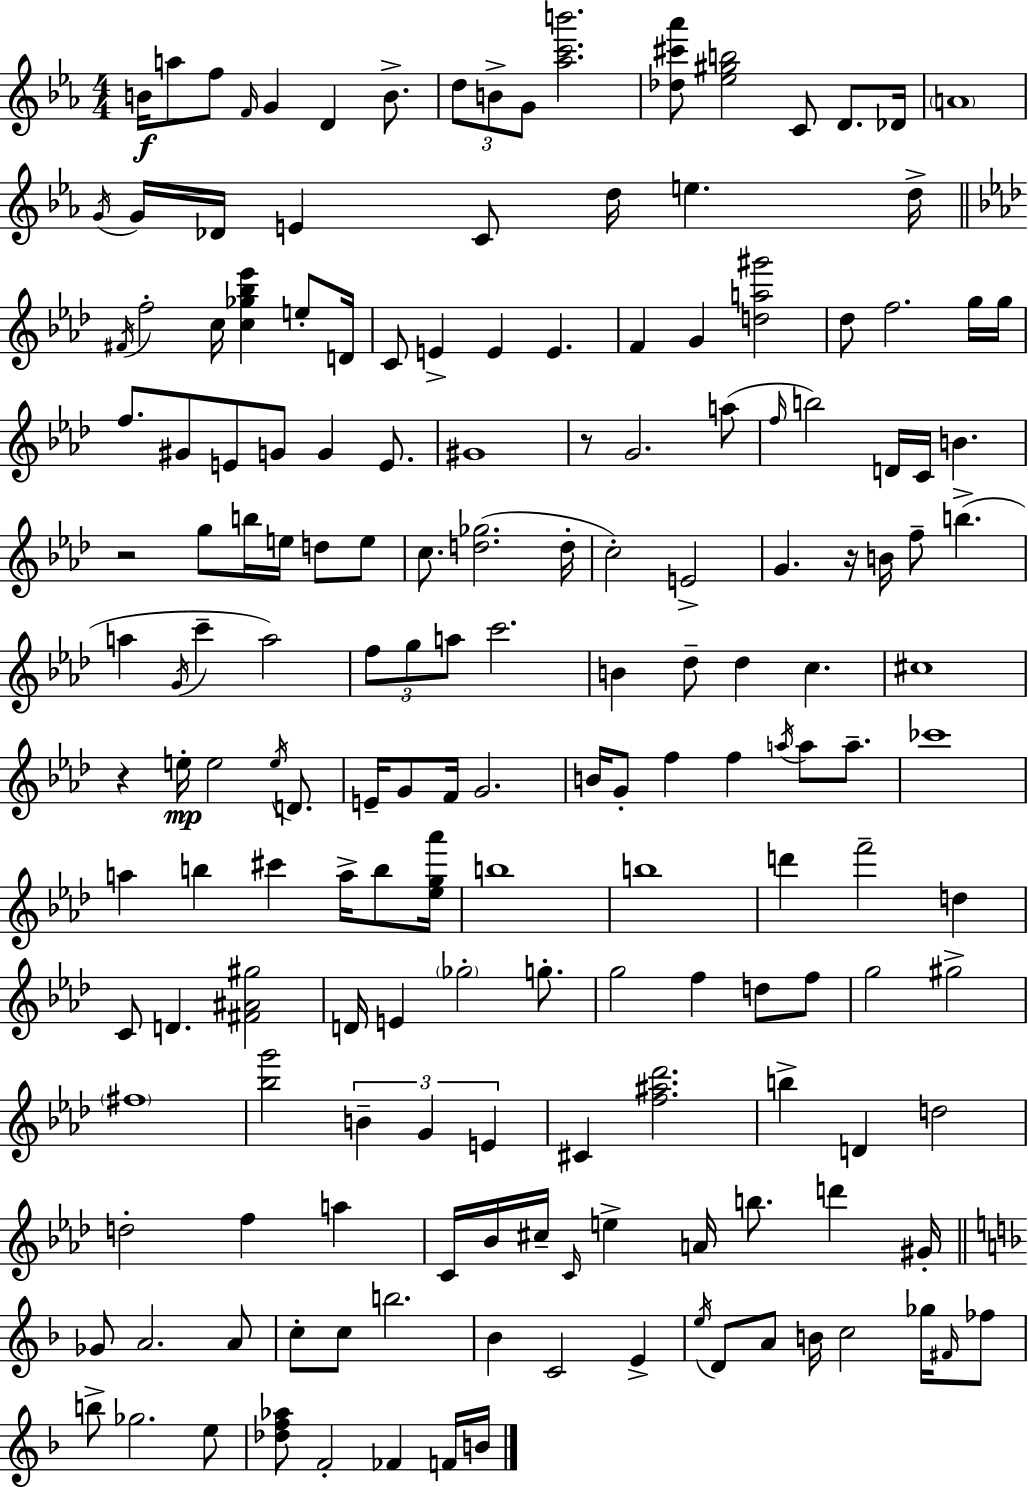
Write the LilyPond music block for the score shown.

{
  \clef treble
  \numericTimeSignature
  \time 4/4
  \key ees \major
  b'16\f a''8 f''8 \grace { f'16 } g'4 d'4 b'8.-> | \tuplet 3/2 { d''8 b'8-> g'8 } <aes'' c''' b'''>2. | <des'' cis''' aes'''>8 <ees'' gis'' b''>2 c'8 d'8. des'16 | \parenthesize a'1 | \break \acciaccatura { g'16 } g'16 des'16 e'4 c'8 d''16 e''4. d''16-> | \bar "||" \break \key aes \major \acciaccatura { fis'16 } f''2-. c''16 <c'' ges'' bes'' ees'''>4 e''8-. d'16 | c'8 e'4-> e'4 e'4. | f'4 g'4 <d'' a'' gis'''>2 | des''8 f''2. g''16 g''16 | \break f''8. gis'8 e'8 g'8 g'4 e'8. | gis'1 | r8 g'2. a''8( | \grace { f''16 } b''2) d'16 c'16 b'4. | \break r2 g''8 b''16 e''16 d''8 e''8 | c''8. <d'' ges''>2.( d''16-. | c''2-.) e'2-> | g'4. r16 b'16 f''8-- b''4.->( | \break a''4 \acciaccatura { g'16 } c'''4-- a''2) | \tuplet 3/2 { f''8 g''8 a''8 } c'''2. | b'4 des''8-- des''4 c''4. | cis''1 | \break r4 e''16-.\mp e''2 \acciaccatura { e''16 } d'8. | e'16-- g'8 f'16 g'2. | b'16 g'8-. f''4 f''4 \acciaccatura { a''16 } a''8 a''8.-- | ces'''1 | \break a''4 b''4 cis'''4 a''16-> b''8 <ees'' g'' aes'''>16 | b''1 | b''1 | d'''4 f'''2-- d''4 | \break c'8 d'4. <fis' ais' gis''>2 | d'16 e'4 \parenthesize ges''2-. g''8.-. | g''2 f''4 d''8 f''8 | g''2 gis''2-> | \break \parenthesize fis''1 | <bes'' g'''>2 \tuplet 3/2 { b'4-- g'4 e'4 } | cis'4 <f'' ais'' des'''>2. | b''4-> d'4 d''2 | \break d''2-. f''4 a''4 | c'16 bes'16 cis''16-- \grace { c'16 } e''4-> a'16 b''8. d'''4 gis'16-. | \bar "||" \break \key f \major ges'8 a'2. a'8 | c''8-. c''8 b''2. | bes'4 c'2 e'4-> | \acciaccatura { e''16 } d'8 a'8 b'16 c''2 ges''16 \grace { fis'16 } fes''8 | \break b''8-> ges''2. e''8 | <des'' f'' aes''>8 f'2-. fes'4 f'16 b'16 | \bar "|."
}